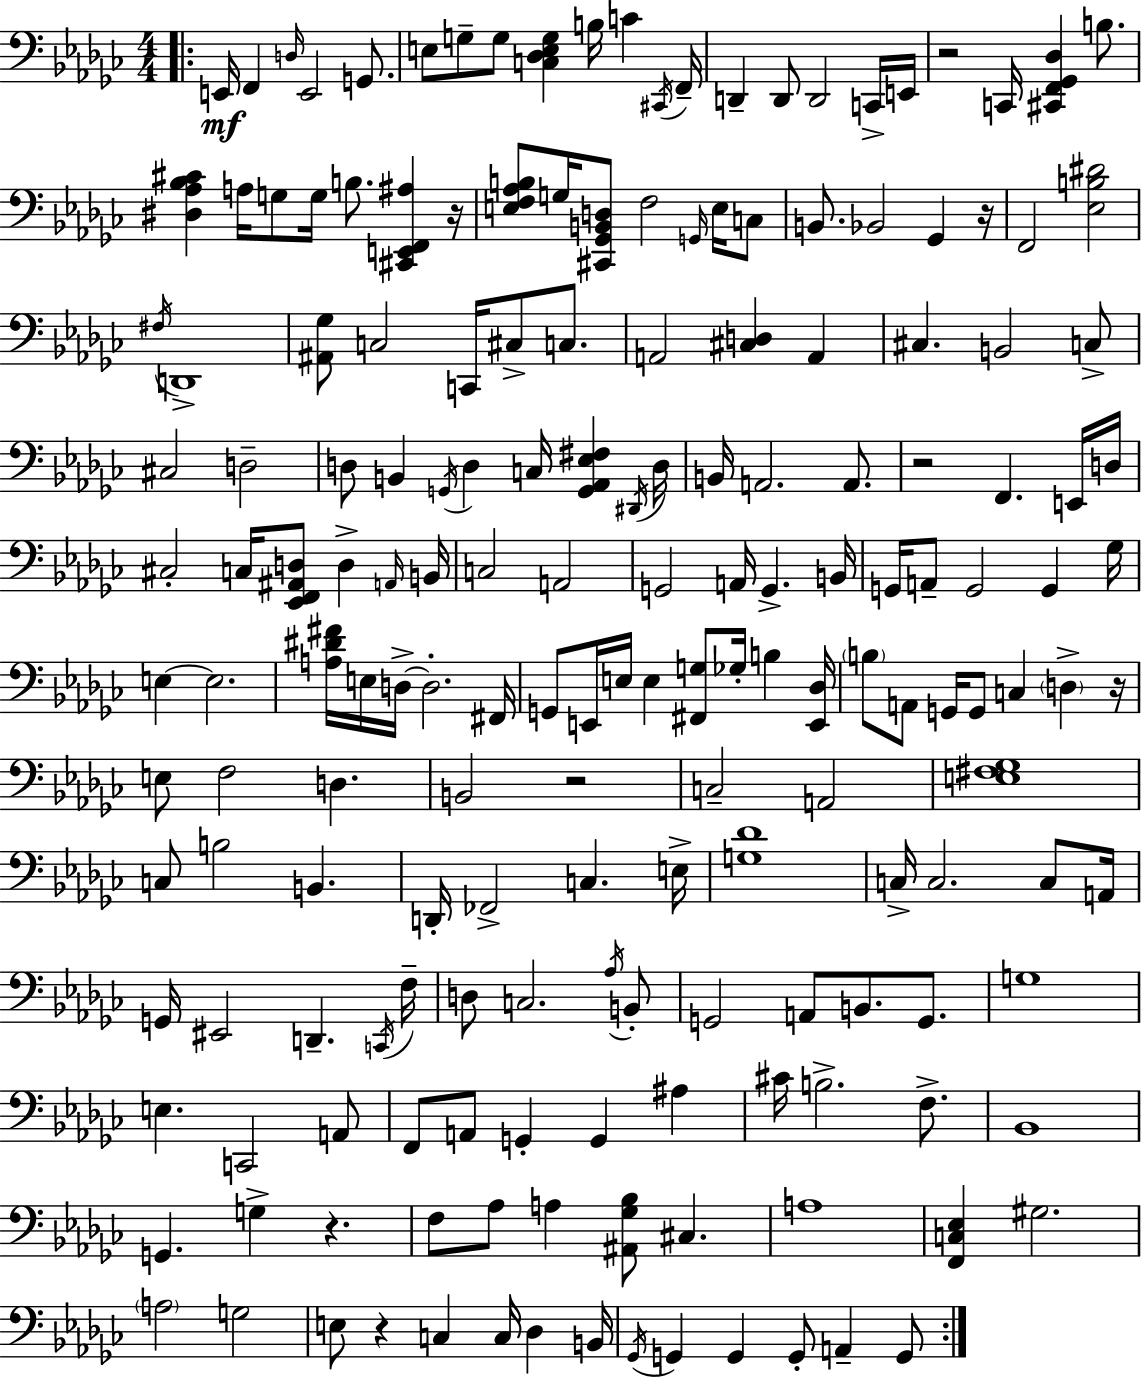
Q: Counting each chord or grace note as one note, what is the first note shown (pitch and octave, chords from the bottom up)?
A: E2